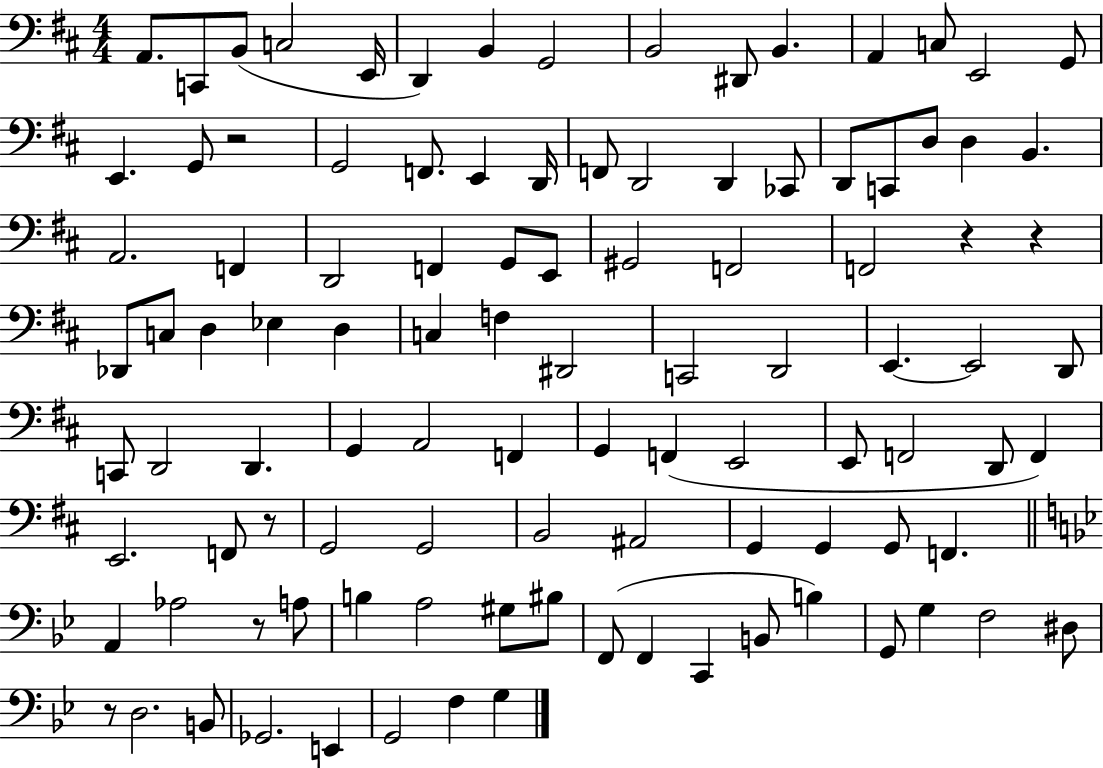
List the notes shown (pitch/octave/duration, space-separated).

A2/e. C2/e B2/e C3/h E2/s D2/q B2/q G2/h B2/h D#2/e B2/q. A2/q C3/e E2/h G2/e E2/q. G2/e R/h G2/h F2/e. E2/q D2/s F2/e D2/h D2/q Cb2/e D2/e C2/e D3/e D3/q B2/q. A2/h. F2/q D2/h F2/q G2/e E2/e G#2/h F2/h F2/h R/q R/q Db2/e C3/e D3/q Eb3/q D3/q C3/q F3/q D#2/h C2/h D2/h E2/q. E2/h D2/e C2/e D2/h D2/q. G2/q A2/h F2/q G2/q F2/q E2/h E2/e F2/h D2/e F2/q E2/h. F2/e R/e G2/h G2/h B2/h A#2/h G2/q G2/q G2/e F2/q. A2/q Ab3/h R/e A3/e B3/q A3/h G#3/e B#3/e F2/e F2/q C2/q B2/e B3/q G2/e G3/q F3/h D#3/e R/e D3/h. B2/e Gb2/h. E2/q G2/h F3/q G3/q